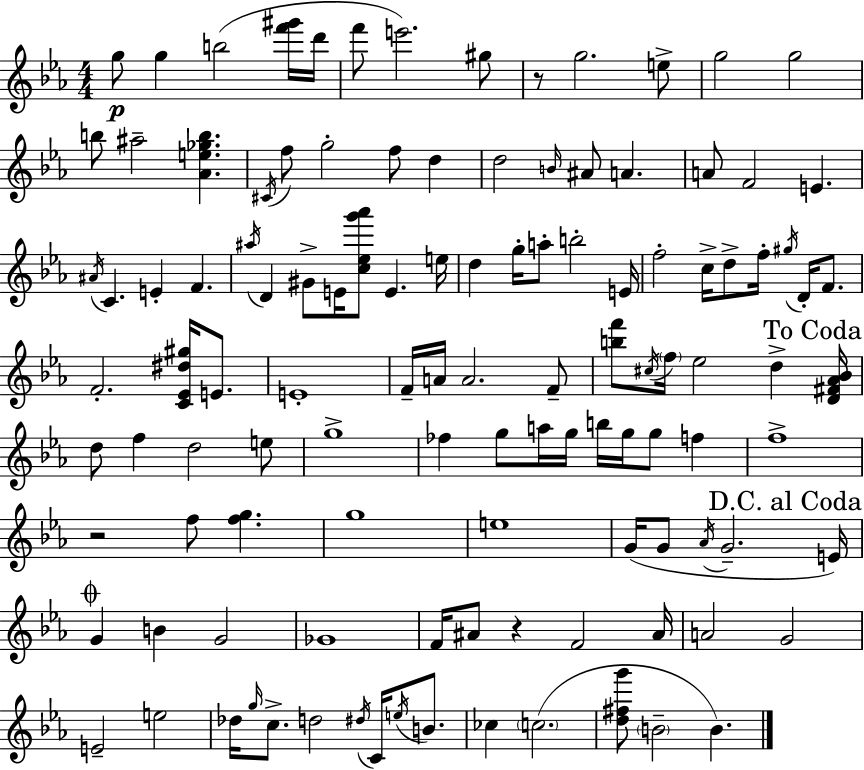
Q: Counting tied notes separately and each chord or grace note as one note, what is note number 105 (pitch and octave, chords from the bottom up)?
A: C4